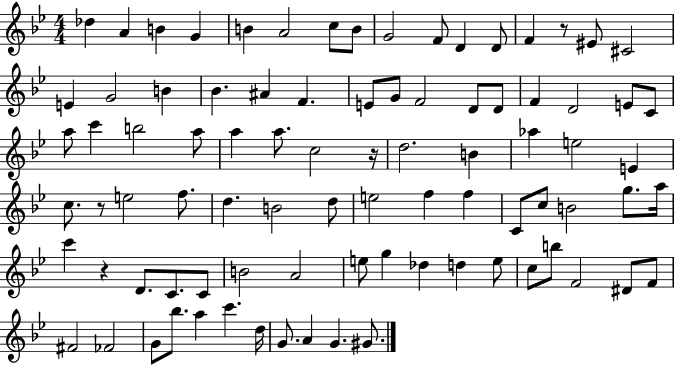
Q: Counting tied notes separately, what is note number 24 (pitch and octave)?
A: F4